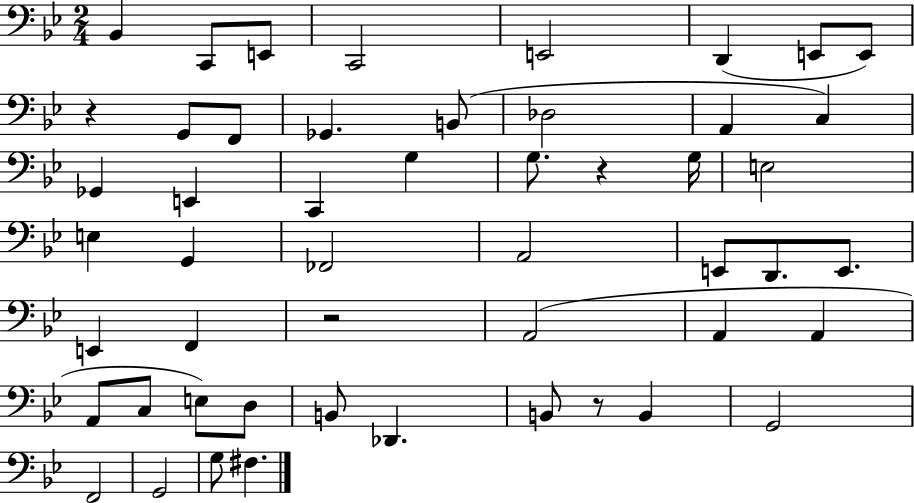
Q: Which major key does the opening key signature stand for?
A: Bb major